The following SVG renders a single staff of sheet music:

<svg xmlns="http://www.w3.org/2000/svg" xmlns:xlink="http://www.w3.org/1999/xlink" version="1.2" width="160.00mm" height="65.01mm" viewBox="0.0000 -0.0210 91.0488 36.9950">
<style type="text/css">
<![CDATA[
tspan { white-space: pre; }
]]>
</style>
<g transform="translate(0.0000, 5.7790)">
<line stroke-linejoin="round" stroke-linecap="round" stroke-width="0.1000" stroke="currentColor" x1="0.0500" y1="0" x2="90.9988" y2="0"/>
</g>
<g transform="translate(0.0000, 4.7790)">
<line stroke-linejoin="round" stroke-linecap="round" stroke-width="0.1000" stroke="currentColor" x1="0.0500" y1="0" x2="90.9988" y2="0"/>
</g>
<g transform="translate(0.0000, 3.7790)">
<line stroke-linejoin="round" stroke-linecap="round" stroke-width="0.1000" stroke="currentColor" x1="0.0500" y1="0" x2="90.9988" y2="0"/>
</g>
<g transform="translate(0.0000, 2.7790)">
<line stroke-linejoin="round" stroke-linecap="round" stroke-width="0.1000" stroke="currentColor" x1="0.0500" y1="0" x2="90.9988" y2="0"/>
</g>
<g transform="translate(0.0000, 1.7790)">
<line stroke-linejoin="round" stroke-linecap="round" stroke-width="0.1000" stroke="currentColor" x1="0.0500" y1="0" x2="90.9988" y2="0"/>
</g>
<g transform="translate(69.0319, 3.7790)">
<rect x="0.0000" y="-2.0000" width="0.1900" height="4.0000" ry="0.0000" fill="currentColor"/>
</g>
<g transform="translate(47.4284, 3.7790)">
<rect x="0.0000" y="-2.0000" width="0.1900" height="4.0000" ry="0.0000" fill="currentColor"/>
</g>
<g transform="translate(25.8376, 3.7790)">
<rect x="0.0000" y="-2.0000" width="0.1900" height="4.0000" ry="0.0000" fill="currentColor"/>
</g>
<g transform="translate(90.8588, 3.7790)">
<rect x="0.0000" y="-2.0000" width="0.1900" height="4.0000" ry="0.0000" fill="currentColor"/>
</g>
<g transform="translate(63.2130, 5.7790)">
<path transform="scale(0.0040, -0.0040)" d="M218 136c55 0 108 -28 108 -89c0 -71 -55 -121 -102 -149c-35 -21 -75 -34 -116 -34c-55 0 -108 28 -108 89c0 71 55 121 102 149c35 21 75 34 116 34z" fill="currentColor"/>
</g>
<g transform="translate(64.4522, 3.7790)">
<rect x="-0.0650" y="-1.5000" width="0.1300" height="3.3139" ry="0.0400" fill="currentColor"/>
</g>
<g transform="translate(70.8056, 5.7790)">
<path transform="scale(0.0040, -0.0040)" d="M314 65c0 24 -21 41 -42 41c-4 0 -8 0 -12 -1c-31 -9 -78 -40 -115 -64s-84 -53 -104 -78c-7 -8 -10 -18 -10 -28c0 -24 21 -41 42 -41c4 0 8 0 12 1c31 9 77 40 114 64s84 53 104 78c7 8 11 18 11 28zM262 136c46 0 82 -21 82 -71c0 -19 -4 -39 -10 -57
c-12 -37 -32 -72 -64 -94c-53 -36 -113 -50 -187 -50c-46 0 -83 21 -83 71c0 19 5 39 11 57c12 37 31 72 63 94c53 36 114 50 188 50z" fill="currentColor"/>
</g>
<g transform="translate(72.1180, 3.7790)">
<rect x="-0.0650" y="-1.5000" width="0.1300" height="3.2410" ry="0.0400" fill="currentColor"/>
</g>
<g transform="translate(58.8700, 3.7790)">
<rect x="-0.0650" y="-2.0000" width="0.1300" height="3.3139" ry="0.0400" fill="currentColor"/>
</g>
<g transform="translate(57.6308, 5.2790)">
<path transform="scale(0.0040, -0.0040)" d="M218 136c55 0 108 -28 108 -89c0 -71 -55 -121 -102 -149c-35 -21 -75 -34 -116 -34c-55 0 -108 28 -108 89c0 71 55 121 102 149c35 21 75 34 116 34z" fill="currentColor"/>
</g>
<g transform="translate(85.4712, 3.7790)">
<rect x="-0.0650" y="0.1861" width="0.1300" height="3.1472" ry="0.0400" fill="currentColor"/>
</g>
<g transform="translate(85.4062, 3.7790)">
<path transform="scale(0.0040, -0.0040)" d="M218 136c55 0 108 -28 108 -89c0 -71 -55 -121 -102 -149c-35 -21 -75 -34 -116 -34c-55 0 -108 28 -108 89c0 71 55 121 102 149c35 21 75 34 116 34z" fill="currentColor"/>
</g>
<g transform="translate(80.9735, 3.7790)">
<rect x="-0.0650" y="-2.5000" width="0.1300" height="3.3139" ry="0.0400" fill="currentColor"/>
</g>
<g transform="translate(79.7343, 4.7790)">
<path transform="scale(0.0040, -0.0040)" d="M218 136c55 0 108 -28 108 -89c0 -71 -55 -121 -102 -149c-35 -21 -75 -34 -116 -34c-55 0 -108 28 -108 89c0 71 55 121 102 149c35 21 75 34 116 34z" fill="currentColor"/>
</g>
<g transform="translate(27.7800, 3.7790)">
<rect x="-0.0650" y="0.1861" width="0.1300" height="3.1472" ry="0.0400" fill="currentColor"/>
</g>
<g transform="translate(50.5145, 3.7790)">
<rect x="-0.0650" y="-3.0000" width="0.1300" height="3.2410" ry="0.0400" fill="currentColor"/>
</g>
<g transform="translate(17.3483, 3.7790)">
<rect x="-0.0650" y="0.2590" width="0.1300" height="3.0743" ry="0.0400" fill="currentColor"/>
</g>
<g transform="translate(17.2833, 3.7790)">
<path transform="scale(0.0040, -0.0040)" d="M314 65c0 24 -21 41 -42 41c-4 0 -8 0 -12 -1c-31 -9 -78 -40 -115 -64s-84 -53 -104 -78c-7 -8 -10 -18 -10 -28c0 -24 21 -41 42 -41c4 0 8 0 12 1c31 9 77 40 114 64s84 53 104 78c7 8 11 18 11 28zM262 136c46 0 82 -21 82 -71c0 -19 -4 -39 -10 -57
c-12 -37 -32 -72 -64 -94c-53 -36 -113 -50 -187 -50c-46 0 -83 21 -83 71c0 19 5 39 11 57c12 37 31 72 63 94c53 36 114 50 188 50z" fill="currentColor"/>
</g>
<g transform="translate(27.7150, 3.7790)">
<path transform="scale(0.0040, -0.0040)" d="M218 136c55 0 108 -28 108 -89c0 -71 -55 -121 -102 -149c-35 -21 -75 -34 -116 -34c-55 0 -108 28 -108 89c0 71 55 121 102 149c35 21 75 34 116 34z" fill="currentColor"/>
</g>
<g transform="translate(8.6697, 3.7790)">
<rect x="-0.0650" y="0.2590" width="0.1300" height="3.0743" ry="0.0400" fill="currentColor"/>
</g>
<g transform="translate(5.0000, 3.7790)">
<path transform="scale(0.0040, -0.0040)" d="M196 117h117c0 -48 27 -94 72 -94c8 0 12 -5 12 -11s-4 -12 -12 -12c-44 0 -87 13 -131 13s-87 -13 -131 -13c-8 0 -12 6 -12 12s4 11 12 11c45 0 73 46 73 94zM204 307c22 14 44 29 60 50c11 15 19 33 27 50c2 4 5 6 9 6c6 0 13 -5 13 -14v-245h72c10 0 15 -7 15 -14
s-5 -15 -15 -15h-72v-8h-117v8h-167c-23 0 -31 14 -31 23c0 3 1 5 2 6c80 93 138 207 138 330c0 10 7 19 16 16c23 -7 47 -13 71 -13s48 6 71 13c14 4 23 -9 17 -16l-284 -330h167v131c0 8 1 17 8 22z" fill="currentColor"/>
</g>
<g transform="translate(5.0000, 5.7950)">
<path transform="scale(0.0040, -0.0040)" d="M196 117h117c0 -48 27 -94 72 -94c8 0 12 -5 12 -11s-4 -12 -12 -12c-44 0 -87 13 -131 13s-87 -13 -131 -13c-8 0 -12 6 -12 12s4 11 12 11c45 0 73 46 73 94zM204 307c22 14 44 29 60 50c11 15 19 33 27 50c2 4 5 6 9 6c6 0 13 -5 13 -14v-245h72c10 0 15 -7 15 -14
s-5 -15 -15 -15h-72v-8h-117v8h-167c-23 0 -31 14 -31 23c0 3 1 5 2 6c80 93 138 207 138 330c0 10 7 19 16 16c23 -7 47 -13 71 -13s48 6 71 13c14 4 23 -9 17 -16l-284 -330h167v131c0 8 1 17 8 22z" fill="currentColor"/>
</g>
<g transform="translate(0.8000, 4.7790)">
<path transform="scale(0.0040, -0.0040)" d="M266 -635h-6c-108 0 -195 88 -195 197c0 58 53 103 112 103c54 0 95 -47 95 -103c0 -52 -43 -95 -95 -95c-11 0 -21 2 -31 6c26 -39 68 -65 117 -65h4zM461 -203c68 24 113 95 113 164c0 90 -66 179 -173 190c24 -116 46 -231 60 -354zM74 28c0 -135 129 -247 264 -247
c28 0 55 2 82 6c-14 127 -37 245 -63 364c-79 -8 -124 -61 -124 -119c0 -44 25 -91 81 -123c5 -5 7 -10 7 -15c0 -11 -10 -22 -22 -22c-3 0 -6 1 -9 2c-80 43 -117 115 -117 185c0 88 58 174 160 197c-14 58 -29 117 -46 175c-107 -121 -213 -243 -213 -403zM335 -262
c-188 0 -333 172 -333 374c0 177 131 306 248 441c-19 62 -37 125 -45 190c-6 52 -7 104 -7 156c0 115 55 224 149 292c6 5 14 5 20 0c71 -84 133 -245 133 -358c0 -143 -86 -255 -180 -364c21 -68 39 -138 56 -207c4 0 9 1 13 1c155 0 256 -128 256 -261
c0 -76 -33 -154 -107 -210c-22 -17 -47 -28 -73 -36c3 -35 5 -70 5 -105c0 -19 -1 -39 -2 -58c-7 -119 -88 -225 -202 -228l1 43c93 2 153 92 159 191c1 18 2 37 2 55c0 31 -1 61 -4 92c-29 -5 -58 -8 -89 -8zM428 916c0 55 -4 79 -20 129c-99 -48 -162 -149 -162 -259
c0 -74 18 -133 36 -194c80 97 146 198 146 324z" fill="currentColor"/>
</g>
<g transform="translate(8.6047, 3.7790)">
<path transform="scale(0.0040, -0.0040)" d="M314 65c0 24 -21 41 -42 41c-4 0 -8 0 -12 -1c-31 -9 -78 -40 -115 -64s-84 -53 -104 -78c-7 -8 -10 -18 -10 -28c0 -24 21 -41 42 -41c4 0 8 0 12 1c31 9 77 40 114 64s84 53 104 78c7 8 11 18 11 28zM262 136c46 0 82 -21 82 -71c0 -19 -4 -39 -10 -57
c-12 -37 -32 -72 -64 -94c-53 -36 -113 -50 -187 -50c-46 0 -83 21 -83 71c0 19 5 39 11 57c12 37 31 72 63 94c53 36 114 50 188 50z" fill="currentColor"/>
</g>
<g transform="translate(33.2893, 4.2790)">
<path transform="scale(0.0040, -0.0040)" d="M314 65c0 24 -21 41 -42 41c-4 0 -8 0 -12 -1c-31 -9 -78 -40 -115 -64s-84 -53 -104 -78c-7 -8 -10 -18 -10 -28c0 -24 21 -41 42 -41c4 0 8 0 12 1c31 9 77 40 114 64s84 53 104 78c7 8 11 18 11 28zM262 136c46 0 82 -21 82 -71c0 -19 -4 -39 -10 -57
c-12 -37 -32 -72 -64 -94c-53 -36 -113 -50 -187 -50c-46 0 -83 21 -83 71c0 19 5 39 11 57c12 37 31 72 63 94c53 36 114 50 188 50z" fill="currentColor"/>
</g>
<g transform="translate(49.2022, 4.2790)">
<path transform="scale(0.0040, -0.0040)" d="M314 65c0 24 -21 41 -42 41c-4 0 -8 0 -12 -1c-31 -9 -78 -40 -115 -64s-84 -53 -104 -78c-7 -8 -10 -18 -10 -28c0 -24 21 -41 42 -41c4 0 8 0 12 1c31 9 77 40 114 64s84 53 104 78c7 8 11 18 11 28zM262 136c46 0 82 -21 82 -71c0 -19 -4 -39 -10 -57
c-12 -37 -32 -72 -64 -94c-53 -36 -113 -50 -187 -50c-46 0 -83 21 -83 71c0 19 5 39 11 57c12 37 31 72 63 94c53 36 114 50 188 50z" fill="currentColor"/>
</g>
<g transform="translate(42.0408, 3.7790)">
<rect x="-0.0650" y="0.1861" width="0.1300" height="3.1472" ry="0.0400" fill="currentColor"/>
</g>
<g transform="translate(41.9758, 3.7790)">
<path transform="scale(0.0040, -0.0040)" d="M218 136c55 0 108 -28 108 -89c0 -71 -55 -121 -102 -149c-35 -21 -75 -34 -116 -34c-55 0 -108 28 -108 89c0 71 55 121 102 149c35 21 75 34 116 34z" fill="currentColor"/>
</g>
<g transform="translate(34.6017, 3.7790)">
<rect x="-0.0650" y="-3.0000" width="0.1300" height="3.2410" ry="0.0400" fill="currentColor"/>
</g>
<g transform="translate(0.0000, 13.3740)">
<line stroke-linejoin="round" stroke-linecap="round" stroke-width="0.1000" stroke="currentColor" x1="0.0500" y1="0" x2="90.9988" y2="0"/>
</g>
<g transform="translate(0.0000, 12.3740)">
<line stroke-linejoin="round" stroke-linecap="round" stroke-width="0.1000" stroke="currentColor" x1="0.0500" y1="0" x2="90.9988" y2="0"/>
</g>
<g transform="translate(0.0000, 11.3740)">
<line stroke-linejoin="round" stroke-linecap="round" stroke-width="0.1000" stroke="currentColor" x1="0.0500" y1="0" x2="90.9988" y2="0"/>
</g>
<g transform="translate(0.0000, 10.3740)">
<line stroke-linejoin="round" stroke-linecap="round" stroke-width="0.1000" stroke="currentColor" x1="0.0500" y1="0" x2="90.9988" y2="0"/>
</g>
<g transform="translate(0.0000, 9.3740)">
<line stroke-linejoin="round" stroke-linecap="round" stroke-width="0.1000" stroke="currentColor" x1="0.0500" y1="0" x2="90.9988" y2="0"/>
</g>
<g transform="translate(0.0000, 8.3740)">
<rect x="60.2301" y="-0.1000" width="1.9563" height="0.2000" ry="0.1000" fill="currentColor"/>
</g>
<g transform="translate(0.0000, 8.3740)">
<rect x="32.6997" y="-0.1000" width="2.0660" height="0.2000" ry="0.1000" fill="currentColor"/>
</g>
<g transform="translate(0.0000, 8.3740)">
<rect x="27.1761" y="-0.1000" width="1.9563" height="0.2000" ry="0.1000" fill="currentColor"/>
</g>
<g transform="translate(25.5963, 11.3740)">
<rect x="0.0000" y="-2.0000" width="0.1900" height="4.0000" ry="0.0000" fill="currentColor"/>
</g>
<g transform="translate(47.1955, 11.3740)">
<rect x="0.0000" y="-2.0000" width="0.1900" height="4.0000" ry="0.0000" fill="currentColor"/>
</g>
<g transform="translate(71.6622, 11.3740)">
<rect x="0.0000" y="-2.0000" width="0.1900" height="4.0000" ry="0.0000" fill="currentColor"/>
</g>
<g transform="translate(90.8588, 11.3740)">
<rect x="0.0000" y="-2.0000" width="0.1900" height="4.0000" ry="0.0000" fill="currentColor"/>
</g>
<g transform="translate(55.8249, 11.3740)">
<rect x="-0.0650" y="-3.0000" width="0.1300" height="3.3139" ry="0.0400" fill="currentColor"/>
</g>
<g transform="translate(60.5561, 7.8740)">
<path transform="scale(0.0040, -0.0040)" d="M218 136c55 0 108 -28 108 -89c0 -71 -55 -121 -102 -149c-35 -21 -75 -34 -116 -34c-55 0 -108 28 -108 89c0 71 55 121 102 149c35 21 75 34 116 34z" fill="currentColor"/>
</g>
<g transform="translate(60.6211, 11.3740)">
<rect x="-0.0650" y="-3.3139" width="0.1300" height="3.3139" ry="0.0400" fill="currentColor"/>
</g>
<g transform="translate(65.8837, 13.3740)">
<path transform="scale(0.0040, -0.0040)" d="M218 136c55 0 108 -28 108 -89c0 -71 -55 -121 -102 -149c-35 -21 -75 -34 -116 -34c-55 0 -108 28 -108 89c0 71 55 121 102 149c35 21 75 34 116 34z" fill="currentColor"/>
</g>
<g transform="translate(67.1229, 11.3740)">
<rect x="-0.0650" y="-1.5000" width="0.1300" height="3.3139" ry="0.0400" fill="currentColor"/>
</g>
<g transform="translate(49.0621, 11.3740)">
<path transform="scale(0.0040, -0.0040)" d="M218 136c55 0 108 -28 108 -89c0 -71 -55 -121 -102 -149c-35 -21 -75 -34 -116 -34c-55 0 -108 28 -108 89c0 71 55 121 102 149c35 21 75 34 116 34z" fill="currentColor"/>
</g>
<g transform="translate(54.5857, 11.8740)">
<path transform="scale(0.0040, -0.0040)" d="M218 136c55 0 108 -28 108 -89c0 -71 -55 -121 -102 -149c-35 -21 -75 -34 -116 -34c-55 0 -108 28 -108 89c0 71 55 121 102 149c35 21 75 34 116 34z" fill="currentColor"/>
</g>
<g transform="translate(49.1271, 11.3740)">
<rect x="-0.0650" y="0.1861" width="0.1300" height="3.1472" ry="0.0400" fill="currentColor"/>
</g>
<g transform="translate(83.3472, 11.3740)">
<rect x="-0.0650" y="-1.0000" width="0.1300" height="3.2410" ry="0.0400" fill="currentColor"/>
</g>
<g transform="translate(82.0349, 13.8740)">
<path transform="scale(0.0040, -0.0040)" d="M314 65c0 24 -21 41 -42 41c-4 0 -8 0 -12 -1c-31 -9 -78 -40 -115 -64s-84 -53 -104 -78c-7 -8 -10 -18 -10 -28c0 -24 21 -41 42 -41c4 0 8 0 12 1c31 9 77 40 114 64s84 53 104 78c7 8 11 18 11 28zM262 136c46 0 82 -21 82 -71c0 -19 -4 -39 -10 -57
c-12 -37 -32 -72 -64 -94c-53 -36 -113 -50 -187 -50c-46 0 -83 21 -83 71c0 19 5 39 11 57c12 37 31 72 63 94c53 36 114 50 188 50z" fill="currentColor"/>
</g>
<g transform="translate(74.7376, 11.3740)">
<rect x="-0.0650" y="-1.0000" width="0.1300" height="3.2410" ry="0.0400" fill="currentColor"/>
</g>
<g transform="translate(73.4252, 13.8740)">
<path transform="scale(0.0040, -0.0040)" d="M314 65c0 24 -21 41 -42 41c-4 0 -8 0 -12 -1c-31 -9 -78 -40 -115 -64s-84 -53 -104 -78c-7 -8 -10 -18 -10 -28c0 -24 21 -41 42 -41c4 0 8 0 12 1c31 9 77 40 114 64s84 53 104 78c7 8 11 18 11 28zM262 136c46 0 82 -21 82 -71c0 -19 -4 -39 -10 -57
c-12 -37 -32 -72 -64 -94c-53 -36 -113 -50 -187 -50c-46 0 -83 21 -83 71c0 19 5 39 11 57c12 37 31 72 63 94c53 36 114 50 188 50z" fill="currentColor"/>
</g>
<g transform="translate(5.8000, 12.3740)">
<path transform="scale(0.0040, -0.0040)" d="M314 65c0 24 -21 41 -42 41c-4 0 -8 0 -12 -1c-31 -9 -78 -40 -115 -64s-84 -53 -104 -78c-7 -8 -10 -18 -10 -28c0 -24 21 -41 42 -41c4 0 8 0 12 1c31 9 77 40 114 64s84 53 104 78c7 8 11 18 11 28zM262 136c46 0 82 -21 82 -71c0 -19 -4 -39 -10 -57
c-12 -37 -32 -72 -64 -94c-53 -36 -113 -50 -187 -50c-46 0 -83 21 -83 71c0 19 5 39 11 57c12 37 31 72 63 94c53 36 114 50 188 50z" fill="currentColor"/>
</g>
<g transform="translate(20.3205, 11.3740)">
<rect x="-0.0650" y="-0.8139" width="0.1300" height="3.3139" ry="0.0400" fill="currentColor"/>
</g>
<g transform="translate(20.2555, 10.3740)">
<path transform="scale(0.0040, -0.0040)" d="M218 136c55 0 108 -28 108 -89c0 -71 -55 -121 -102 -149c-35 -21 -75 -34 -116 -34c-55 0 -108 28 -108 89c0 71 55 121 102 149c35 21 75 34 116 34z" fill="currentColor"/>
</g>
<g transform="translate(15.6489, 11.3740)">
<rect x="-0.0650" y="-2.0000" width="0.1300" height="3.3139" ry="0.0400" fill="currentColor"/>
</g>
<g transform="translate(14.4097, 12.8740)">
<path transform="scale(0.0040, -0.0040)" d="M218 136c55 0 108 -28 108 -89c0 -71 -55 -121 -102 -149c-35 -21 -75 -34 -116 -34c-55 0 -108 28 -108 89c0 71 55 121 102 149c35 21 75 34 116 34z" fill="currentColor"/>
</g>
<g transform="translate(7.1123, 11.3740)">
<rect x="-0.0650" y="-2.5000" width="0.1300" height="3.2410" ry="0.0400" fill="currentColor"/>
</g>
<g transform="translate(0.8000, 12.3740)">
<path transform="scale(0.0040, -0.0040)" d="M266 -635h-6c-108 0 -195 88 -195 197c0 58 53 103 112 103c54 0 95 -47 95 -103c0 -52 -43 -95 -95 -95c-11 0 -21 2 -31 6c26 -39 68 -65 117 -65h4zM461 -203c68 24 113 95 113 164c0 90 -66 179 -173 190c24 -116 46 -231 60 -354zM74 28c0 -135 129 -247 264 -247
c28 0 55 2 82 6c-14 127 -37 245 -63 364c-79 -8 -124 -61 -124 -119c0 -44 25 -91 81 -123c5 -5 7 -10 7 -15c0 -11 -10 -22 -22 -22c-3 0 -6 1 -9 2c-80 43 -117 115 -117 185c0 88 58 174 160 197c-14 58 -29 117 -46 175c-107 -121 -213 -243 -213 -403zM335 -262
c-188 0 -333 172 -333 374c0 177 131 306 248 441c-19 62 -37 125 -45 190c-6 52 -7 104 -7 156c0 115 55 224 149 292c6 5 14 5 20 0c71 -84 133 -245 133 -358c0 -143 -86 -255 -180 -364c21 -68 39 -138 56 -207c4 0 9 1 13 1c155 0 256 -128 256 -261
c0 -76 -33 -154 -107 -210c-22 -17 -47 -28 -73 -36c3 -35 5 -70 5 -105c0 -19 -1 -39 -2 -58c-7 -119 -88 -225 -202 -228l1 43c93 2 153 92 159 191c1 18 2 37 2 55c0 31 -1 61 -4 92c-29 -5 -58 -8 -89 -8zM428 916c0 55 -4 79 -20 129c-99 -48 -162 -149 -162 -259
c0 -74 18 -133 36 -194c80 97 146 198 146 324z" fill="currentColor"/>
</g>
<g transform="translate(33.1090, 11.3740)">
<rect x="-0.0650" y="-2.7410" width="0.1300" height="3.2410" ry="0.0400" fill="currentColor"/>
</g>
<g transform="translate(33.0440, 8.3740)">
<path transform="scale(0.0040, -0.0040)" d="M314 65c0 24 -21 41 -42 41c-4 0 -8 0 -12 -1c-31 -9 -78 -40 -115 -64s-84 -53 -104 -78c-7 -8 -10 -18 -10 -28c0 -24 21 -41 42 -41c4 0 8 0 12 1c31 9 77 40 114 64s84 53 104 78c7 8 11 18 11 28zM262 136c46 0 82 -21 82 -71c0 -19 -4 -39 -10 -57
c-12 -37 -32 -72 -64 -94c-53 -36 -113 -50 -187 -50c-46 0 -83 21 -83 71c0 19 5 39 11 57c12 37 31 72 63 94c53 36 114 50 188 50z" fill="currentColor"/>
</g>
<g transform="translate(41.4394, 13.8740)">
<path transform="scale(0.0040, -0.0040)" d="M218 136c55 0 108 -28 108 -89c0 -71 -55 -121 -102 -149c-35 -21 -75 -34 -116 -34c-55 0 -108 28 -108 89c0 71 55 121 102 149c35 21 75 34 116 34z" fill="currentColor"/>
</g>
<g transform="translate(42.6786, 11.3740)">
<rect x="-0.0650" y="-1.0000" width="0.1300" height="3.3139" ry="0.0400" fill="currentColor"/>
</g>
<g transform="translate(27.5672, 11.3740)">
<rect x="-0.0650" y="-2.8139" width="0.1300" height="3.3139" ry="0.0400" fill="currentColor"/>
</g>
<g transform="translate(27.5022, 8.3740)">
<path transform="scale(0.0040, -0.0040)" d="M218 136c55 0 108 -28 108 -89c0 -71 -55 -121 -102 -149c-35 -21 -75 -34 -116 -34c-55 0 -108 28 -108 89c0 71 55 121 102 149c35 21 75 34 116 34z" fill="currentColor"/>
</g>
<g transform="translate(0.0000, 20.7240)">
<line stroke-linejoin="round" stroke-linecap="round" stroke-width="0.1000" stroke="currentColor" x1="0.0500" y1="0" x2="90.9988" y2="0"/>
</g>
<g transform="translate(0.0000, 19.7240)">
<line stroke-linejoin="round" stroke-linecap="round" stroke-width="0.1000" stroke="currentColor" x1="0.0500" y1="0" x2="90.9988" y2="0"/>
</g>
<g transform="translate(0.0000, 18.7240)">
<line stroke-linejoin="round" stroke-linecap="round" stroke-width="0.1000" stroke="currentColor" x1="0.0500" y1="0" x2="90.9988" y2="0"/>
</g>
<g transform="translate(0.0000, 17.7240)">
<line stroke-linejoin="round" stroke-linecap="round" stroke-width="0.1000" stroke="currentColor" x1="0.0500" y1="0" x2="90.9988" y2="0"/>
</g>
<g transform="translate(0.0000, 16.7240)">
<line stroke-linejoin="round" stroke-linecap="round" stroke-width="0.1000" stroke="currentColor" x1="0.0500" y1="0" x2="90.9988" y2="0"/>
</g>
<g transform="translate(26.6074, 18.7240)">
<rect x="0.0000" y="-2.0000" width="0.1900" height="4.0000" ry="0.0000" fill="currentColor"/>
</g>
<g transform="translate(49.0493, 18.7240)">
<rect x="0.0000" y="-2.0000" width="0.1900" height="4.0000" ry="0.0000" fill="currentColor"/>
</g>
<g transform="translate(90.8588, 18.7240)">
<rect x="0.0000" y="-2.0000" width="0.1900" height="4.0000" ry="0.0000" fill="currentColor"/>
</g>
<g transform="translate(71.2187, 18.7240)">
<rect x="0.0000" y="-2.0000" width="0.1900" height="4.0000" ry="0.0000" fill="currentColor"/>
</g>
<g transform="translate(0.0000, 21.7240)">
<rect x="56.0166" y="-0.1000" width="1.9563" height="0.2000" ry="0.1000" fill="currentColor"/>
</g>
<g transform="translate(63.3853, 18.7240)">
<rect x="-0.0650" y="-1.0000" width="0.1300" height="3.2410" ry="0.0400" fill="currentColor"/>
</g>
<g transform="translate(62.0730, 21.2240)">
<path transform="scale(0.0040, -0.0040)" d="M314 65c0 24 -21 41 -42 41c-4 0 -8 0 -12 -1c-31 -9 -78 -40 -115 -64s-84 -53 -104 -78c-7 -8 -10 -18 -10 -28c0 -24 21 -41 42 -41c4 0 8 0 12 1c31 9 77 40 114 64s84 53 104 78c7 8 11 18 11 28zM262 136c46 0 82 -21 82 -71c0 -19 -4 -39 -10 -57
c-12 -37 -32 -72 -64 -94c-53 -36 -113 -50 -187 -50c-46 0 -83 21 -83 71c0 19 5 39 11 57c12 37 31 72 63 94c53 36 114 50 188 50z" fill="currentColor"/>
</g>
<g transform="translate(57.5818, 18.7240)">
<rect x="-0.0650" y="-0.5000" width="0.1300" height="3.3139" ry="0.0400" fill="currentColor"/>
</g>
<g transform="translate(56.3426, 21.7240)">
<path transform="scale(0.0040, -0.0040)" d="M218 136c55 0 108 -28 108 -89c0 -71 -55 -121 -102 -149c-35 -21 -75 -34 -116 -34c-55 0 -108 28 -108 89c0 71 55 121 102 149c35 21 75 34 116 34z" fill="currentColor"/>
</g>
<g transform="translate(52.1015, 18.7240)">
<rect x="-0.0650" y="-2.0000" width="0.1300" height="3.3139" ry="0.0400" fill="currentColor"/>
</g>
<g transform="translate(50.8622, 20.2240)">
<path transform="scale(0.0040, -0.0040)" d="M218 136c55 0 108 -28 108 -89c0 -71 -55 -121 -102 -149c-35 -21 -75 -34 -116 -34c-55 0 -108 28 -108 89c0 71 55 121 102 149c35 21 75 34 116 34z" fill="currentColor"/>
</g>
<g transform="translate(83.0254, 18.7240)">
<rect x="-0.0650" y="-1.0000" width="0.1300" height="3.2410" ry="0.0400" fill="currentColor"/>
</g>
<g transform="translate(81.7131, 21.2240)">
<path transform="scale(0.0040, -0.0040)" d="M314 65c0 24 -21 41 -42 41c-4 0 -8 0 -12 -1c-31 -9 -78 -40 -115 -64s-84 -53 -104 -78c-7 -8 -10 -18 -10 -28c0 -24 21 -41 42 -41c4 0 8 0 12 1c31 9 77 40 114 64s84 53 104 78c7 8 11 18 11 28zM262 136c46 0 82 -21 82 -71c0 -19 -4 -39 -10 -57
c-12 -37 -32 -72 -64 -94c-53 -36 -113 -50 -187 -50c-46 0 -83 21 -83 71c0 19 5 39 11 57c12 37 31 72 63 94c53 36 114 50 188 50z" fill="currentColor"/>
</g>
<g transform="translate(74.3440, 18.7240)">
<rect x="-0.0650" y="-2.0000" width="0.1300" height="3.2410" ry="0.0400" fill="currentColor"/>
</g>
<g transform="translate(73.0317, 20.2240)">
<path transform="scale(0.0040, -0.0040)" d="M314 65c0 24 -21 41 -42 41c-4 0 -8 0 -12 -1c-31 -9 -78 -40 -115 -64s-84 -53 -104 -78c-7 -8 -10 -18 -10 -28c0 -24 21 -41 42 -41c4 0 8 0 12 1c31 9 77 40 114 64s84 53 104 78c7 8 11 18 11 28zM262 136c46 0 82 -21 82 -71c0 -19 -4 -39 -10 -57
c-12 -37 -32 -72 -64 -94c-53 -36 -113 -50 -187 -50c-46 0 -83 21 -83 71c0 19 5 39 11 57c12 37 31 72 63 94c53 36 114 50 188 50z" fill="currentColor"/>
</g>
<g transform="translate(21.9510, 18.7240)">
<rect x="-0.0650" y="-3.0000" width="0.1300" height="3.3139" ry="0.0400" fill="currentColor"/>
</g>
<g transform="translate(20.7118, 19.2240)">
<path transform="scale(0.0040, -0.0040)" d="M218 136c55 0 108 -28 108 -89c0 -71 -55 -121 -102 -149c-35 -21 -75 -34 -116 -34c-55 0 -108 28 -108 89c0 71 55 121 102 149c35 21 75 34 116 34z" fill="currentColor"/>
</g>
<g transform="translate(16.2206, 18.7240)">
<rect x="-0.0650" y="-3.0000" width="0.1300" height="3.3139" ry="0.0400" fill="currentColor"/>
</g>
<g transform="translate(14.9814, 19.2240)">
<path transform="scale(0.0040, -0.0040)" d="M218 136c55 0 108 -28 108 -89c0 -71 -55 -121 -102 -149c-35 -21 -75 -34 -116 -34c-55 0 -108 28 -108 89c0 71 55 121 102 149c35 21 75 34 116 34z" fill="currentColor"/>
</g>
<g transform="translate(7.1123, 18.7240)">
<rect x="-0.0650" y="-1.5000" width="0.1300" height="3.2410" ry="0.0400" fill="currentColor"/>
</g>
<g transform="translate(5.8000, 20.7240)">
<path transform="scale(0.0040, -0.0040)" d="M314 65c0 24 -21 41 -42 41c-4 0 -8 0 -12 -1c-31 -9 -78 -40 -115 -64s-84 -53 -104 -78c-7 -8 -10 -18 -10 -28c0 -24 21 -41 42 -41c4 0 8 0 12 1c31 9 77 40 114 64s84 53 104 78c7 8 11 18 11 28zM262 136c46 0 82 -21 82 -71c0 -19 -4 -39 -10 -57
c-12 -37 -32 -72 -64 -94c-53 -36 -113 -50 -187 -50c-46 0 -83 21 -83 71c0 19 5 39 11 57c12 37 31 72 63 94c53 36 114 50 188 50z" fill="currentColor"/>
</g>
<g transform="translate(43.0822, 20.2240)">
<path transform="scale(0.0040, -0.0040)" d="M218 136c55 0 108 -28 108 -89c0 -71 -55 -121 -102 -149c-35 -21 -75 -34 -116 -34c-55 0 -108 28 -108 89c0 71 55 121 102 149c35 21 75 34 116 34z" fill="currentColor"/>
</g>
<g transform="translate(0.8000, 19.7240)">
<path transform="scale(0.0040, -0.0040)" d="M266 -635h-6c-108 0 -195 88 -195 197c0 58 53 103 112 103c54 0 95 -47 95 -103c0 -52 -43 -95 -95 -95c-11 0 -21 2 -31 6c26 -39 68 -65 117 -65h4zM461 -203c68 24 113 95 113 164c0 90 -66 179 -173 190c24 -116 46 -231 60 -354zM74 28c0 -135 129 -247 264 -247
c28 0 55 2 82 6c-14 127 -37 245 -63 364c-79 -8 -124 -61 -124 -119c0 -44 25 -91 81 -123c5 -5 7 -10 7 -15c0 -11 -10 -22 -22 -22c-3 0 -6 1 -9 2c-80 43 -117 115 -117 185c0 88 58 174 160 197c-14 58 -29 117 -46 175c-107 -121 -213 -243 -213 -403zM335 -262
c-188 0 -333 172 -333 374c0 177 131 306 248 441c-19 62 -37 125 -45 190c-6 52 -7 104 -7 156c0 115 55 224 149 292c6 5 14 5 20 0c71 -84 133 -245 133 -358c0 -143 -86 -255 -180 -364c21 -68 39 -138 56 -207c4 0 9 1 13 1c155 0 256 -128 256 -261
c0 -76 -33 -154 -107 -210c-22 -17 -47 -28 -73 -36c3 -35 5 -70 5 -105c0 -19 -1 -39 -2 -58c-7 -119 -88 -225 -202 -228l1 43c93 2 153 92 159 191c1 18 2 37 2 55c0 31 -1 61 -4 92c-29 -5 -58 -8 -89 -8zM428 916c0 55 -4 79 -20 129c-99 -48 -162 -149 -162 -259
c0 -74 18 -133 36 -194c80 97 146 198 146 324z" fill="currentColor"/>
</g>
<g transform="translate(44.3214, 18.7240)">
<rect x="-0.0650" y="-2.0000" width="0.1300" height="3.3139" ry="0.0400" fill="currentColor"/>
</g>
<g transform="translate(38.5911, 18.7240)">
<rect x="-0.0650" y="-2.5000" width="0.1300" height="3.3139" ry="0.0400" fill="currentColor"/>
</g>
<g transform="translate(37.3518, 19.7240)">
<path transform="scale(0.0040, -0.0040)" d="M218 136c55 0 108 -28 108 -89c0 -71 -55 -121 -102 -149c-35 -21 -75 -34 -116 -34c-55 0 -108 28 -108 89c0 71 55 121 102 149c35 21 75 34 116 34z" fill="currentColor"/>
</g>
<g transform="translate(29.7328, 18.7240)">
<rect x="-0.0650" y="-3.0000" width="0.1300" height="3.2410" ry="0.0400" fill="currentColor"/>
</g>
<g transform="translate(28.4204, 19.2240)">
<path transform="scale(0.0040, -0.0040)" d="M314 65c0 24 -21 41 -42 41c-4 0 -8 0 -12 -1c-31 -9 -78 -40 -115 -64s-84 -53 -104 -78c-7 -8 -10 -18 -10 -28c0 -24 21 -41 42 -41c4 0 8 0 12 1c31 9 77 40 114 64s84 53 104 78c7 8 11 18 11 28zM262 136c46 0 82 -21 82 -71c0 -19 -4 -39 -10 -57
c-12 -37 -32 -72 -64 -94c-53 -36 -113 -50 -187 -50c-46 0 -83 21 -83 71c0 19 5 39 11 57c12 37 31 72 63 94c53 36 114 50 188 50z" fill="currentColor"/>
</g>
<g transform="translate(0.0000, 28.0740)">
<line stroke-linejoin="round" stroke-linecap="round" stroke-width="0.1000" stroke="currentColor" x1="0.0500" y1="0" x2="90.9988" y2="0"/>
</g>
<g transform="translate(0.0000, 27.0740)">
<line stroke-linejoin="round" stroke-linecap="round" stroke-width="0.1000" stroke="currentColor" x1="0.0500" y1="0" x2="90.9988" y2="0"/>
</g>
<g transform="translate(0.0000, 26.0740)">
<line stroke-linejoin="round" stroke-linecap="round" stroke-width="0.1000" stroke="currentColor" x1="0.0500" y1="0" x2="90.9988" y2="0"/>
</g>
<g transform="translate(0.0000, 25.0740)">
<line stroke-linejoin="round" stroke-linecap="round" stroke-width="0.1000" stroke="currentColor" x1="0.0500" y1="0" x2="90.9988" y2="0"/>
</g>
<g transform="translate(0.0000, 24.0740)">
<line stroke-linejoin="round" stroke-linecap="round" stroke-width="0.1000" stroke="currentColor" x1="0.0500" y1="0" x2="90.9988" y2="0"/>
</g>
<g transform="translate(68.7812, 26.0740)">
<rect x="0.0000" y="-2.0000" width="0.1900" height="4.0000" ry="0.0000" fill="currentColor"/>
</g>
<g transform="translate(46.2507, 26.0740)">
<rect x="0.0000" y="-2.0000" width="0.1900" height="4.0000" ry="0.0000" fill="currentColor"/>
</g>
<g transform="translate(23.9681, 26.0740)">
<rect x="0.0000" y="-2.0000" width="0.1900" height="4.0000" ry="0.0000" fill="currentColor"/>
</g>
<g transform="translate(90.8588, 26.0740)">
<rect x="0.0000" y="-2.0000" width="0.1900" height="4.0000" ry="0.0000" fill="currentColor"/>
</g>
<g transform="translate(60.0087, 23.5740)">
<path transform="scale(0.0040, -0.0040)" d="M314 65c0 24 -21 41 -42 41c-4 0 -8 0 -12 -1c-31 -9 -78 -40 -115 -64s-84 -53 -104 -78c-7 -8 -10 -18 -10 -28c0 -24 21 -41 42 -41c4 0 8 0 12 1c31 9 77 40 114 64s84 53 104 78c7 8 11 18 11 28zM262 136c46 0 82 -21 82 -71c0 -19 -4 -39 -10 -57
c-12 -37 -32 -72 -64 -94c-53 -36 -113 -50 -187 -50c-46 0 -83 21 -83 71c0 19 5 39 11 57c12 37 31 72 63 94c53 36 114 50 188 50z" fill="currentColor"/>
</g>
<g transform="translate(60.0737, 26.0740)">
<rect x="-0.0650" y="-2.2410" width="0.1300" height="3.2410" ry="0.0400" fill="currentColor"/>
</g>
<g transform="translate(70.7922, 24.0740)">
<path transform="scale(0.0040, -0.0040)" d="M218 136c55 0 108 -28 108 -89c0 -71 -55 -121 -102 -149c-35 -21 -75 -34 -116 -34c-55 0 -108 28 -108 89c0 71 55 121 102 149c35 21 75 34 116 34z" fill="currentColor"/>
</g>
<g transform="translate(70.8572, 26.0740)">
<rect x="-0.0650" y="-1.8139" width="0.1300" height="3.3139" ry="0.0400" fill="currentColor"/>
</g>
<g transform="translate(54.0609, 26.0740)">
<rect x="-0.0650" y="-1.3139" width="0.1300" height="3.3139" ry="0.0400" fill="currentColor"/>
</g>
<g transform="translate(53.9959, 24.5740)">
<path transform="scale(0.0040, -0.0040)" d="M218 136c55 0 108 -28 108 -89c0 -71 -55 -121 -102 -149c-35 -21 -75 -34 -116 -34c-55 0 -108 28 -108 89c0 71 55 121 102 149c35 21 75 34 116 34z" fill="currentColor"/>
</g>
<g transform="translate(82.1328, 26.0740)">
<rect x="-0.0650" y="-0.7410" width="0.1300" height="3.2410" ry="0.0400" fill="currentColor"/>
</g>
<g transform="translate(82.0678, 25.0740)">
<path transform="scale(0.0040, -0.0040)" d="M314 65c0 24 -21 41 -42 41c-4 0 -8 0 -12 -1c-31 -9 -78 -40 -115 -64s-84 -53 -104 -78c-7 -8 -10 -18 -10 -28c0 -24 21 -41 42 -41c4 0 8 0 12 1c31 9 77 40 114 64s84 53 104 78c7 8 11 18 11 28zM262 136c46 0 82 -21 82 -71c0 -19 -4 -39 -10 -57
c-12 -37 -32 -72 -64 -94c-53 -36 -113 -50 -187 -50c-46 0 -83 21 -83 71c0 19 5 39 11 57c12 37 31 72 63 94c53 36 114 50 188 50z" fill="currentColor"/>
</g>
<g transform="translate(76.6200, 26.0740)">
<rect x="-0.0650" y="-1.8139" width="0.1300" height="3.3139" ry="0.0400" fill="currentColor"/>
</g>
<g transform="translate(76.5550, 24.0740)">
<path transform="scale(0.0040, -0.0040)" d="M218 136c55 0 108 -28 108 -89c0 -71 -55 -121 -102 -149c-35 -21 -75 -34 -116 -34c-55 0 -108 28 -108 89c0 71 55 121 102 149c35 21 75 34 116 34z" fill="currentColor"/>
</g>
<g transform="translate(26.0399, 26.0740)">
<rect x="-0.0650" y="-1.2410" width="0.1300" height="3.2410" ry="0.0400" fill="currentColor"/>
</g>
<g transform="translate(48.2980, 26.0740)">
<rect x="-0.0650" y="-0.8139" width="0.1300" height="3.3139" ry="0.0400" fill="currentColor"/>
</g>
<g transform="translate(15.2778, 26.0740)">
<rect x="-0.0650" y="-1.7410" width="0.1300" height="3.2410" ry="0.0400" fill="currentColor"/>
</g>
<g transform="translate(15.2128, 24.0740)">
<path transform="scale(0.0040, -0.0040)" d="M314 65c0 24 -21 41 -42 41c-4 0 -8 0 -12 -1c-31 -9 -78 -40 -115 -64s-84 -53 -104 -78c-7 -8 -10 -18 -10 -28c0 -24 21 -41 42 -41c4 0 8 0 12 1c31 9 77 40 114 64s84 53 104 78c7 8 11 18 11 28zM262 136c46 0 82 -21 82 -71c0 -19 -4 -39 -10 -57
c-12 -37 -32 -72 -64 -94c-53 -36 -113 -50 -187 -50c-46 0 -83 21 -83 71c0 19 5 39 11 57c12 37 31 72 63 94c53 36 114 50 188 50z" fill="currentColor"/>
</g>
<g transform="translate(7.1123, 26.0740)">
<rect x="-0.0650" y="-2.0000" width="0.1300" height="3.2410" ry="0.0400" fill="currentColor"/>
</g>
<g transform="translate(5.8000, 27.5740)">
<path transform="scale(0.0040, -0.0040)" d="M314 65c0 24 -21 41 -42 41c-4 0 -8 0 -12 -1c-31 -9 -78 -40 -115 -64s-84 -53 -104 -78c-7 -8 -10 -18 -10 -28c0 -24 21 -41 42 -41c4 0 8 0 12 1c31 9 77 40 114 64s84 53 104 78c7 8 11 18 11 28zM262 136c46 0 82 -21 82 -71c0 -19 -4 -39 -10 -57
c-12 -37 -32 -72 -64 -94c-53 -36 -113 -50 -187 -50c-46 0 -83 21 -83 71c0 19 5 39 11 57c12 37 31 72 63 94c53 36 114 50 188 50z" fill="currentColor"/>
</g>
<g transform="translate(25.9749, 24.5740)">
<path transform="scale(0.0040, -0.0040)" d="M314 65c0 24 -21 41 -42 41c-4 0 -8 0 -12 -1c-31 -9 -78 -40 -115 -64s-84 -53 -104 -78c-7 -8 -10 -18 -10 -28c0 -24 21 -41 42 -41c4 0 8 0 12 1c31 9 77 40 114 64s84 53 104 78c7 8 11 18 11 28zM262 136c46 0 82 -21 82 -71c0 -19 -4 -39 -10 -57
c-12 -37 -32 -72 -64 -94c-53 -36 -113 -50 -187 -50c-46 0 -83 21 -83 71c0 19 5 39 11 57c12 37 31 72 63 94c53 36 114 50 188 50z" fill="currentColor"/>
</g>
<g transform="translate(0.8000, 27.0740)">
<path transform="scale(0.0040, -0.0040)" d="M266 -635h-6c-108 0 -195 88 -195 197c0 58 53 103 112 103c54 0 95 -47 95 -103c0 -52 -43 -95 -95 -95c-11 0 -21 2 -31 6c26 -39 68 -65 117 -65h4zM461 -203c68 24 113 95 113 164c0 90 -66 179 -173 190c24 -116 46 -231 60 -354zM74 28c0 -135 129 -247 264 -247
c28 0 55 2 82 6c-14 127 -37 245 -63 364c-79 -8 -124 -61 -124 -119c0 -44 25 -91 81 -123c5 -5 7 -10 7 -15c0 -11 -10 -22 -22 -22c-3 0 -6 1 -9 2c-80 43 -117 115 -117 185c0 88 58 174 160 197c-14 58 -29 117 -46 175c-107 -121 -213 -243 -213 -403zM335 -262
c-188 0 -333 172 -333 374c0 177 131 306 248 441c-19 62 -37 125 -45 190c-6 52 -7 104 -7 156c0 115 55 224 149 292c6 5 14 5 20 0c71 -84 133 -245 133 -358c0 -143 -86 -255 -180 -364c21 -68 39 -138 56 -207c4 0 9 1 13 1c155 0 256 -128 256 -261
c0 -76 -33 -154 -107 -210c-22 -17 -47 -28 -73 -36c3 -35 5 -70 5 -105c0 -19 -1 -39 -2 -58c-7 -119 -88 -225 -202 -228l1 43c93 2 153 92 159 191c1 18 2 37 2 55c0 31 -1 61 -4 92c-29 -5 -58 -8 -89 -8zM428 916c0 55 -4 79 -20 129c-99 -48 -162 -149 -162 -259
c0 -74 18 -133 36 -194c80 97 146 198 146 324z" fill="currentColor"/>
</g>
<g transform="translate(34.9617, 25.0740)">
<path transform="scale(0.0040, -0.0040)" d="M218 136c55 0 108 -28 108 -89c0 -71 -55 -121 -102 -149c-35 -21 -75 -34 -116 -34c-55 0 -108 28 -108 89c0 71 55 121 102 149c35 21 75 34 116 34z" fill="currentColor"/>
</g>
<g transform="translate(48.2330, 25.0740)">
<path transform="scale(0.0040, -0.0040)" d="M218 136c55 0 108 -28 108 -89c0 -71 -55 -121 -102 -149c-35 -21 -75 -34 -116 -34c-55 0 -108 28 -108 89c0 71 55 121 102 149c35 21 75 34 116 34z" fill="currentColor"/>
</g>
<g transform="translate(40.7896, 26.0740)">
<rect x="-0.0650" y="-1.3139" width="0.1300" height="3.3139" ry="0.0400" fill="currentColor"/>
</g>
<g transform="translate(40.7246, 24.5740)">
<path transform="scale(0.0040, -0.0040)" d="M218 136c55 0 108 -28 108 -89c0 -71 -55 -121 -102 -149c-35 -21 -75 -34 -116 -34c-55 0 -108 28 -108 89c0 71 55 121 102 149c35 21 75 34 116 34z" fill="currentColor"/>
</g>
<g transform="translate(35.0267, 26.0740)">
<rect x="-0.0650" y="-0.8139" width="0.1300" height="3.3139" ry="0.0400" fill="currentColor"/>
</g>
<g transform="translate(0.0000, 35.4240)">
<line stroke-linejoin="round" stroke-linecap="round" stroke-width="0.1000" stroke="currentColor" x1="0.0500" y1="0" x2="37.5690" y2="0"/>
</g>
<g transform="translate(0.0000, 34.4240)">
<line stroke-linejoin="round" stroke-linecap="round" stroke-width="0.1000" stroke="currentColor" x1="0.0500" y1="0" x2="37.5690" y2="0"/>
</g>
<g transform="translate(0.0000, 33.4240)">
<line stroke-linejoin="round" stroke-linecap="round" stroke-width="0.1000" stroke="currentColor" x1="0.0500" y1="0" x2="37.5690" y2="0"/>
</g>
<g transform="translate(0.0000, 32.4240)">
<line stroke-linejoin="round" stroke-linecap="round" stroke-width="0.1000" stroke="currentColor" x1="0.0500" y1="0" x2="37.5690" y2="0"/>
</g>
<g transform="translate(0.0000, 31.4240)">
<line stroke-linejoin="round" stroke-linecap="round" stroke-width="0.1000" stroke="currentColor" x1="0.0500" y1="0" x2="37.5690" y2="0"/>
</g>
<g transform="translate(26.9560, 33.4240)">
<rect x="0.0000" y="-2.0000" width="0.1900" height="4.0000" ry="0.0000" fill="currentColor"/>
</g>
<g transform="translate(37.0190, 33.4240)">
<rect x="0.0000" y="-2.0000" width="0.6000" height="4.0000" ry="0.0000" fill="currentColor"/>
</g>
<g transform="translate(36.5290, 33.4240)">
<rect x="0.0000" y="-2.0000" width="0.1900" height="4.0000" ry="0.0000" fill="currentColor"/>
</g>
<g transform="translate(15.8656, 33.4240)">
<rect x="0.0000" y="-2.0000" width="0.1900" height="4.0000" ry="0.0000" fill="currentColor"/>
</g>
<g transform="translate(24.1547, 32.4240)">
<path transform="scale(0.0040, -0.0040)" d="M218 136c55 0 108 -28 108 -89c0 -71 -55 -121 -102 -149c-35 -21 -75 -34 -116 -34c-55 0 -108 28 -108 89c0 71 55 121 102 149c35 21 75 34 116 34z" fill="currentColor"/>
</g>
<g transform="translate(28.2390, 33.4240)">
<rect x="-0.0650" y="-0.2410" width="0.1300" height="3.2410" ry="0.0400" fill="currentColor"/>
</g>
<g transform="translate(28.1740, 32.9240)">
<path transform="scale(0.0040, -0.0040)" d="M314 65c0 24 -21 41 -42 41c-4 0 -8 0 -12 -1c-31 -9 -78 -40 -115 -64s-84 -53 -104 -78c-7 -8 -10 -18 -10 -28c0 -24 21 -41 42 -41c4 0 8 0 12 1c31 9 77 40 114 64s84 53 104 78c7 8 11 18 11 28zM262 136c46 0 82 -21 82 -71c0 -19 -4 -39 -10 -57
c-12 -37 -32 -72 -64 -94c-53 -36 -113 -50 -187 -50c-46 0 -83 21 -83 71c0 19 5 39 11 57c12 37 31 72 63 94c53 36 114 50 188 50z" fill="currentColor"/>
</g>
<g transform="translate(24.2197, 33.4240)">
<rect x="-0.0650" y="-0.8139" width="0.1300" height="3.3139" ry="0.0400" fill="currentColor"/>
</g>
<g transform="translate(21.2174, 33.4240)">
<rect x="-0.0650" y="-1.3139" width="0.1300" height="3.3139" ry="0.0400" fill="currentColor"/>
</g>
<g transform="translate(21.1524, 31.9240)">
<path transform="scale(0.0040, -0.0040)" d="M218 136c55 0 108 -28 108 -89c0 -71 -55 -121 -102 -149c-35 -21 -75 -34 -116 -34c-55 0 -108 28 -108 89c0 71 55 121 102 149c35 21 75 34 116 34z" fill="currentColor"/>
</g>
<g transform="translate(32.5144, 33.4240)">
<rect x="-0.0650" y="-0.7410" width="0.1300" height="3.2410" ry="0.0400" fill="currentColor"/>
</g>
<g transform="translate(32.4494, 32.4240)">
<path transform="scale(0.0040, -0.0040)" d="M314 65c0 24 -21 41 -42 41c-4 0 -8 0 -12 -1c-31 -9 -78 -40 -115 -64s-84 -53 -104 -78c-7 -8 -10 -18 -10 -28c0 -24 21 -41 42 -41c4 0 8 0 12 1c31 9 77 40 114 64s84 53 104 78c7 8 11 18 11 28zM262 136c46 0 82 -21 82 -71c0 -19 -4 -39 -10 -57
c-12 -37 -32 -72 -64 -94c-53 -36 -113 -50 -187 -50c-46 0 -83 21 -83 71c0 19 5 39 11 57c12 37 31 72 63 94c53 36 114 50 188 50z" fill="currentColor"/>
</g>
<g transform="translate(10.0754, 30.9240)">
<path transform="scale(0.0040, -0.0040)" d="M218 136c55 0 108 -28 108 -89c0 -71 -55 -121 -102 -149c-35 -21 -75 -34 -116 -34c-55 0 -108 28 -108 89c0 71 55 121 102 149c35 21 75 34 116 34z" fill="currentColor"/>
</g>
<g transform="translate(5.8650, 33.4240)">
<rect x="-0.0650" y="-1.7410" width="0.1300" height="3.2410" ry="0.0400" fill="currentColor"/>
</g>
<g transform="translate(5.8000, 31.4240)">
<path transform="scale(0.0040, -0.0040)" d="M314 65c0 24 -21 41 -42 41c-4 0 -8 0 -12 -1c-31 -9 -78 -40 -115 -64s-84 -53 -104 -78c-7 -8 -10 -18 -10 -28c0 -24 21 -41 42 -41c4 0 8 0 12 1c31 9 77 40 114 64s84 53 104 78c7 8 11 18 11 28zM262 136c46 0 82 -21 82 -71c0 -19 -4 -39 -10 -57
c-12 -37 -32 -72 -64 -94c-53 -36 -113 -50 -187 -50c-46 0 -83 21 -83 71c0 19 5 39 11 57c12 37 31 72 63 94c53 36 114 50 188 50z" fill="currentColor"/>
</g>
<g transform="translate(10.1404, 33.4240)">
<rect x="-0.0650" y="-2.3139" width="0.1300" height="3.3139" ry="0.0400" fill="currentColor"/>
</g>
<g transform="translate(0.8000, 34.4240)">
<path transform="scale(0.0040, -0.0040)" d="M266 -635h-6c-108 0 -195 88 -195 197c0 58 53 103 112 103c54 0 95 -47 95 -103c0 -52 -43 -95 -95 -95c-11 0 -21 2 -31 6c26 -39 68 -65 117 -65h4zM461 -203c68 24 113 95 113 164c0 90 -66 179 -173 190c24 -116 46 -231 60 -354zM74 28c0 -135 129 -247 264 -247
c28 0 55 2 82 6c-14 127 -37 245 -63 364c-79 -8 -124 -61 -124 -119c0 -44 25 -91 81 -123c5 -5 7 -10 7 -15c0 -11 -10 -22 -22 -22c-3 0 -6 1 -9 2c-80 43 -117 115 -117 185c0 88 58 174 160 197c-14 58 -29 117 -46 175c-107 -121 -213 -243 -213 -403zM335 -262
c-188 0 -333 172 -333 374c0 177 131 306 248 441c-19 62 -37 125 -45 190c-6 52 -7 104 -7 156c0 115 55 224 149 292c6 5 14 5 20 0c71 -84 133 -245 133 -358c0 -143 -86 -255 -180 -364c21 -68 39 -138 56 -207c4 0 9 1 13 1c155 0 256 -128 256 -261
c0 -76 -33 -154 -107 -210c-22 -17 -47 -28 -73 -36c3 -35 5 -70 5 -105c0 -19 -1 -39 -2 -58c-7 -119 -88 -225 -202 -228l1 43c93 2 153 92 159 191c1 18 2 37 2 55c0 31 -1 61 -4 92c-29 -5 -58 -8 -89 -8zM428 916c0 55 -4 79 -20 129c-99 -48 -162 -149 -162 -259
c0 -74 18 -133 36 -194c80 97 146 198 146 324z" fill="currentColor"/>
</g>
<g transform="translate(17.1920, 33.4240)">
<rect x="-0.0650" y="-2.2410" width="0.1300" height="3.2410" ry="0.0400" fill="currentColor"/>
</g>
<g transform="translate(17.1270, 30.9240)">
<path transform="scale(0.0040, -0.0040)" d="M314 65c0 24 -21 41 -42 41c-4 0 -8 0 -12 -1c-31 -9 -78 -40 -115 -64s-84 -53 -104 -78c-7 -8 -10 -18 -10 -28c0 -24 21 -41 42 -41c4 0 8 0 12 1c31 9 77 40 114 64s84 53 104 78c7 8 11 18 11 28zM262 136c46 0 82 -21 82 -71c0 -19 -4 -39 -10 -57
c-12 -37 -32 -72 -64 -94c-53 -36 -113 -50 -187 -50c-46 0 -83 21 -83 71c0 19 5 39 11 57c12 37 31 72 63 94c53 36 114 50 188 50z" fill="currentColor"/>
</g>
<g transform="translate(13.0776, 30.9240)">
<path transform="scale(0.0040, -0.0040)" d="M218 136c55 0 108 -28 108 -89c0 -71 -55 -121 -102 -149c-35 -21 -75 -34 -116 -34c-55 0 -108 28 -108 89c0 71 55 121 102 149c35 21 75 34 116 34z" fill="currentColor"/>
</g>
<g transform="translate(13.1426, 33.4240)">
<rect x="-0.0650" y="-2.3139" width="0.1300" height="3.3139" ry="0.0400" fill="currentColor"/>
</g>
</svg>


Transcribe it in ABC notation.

X:1
T:
M:4/4
L:1/8
K:C
B4 B4 | B2 A4 B2 | A4 F2 E2 | E4 G2 B2 |
G4 F2 d2 | a2 a4 D2 | B2 A2 b2 E2 | D4 D4 |
E4 A2 A2 | A4 G2 F2 | F2 C2 D4 | F4 D4 |
F4 f4 | e4 d2 e2 | d2 e2 g4 | f2 f2 d4 |
f4 g2 g2 | g4 e2 d2 | c4 d4 |]